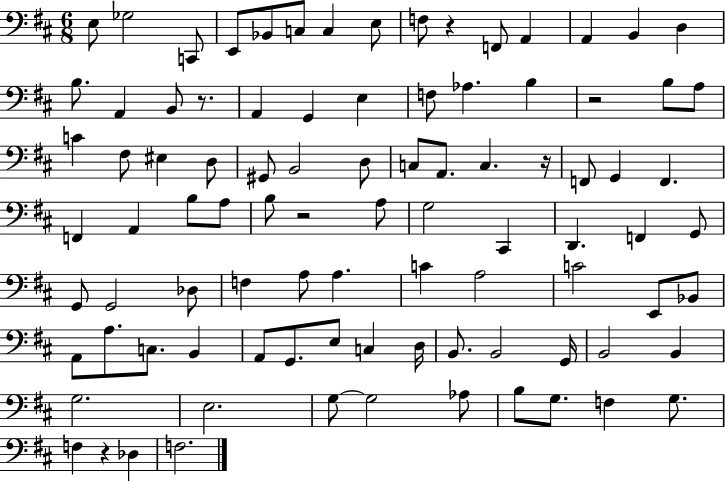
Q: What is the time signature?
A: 6/8